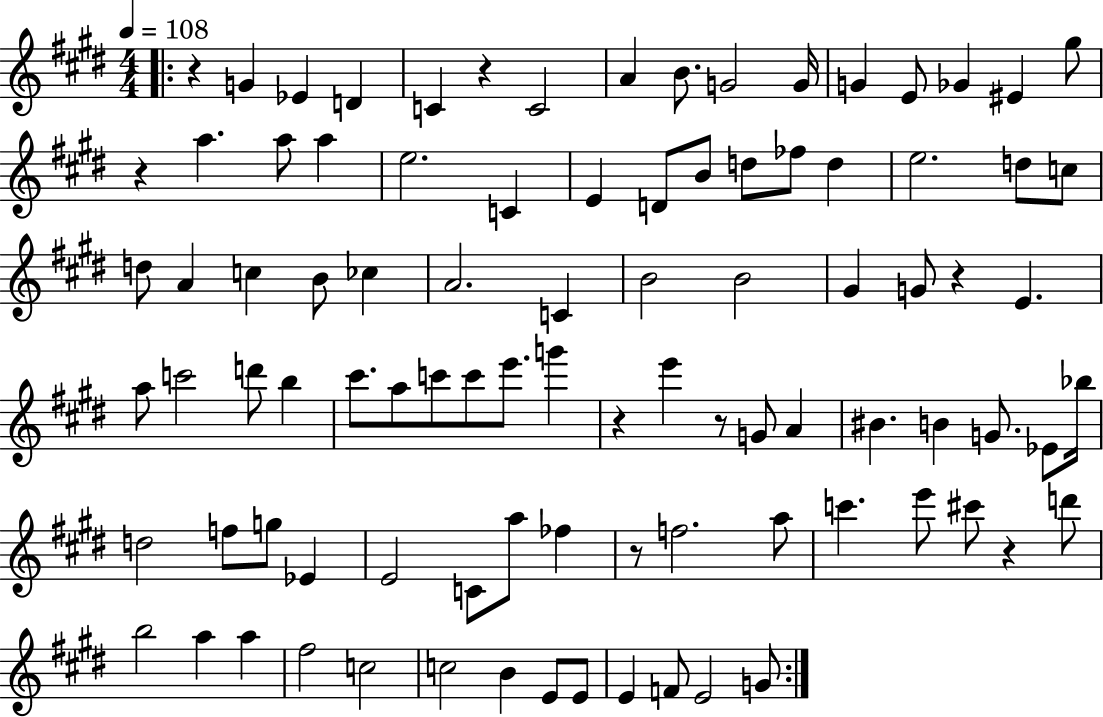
X:1
T:
M:4/4
L:1/8
Q:1/4=108
K:E
|: z2 =G2 _E2 =D2 | =C2 z2 =C4 | A2 B3/2 =G4 =G/2 | =G2 E _G2 ^E2 ^g |
z2 a3 a a2 | e6 =C2 | E2 =D B =d _f =d2 | e6 =d =c |
=d A2 =c2 B _c2 | A6 =C2 | B4 B4 | G2 =G z2 E3 |
a =c'4 =d' b2 | c'3/2 a =c' =c' e'3/2 =g'2 | z2 e'2 z =G A2 | ^B3 =B2 =G3/2 _E _b/2 |
=d4 =f =g _E2 | E4 =C a _f2 | z =f6 a | =c'3 e' ^c' z2 =d' |
b4 a2 a2 | f4 =c4 | =c4 B2 E E | E2 =F E4 =G :|